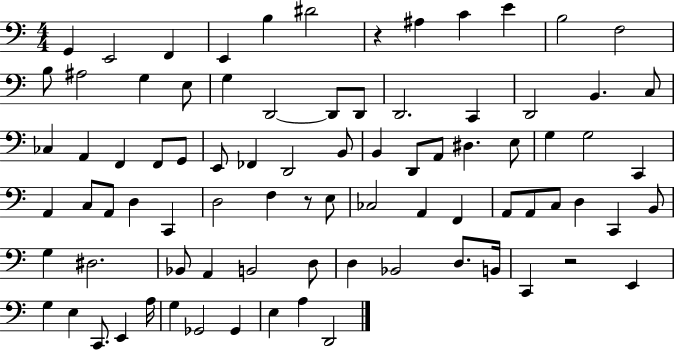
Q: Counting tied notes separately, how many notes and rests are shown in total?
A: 84